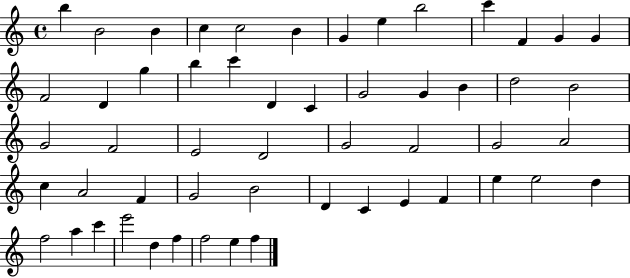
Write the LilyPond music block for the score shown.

{
  \clef treble
  \time 4/4
  \defaultTimeSignature
  \key c \major
  b''4 b'2 b'4 | c''4 c''2 b'4 | g'4 e''4 b''2 | c'''4 f'4 g'4 g'4 | \break f'2 d'4 g''4 | b''4 c'''4 d'4 c'4 | g'2 g'4 b'4 | d''2 b'2 | \break g'2 f'2 | e'2 d'2 | g'2 f'2 | g'2 a'2 | \break c''4 a'2 f'4 | g'2 b'2 | d'4 c'4 e'4 f'4 | e''4 e''2 d''4 | \break f''2 a''4 c'''4 | e'''2 d''4 f''4 | f''2 e''4 f''4 | \bar "|."
}